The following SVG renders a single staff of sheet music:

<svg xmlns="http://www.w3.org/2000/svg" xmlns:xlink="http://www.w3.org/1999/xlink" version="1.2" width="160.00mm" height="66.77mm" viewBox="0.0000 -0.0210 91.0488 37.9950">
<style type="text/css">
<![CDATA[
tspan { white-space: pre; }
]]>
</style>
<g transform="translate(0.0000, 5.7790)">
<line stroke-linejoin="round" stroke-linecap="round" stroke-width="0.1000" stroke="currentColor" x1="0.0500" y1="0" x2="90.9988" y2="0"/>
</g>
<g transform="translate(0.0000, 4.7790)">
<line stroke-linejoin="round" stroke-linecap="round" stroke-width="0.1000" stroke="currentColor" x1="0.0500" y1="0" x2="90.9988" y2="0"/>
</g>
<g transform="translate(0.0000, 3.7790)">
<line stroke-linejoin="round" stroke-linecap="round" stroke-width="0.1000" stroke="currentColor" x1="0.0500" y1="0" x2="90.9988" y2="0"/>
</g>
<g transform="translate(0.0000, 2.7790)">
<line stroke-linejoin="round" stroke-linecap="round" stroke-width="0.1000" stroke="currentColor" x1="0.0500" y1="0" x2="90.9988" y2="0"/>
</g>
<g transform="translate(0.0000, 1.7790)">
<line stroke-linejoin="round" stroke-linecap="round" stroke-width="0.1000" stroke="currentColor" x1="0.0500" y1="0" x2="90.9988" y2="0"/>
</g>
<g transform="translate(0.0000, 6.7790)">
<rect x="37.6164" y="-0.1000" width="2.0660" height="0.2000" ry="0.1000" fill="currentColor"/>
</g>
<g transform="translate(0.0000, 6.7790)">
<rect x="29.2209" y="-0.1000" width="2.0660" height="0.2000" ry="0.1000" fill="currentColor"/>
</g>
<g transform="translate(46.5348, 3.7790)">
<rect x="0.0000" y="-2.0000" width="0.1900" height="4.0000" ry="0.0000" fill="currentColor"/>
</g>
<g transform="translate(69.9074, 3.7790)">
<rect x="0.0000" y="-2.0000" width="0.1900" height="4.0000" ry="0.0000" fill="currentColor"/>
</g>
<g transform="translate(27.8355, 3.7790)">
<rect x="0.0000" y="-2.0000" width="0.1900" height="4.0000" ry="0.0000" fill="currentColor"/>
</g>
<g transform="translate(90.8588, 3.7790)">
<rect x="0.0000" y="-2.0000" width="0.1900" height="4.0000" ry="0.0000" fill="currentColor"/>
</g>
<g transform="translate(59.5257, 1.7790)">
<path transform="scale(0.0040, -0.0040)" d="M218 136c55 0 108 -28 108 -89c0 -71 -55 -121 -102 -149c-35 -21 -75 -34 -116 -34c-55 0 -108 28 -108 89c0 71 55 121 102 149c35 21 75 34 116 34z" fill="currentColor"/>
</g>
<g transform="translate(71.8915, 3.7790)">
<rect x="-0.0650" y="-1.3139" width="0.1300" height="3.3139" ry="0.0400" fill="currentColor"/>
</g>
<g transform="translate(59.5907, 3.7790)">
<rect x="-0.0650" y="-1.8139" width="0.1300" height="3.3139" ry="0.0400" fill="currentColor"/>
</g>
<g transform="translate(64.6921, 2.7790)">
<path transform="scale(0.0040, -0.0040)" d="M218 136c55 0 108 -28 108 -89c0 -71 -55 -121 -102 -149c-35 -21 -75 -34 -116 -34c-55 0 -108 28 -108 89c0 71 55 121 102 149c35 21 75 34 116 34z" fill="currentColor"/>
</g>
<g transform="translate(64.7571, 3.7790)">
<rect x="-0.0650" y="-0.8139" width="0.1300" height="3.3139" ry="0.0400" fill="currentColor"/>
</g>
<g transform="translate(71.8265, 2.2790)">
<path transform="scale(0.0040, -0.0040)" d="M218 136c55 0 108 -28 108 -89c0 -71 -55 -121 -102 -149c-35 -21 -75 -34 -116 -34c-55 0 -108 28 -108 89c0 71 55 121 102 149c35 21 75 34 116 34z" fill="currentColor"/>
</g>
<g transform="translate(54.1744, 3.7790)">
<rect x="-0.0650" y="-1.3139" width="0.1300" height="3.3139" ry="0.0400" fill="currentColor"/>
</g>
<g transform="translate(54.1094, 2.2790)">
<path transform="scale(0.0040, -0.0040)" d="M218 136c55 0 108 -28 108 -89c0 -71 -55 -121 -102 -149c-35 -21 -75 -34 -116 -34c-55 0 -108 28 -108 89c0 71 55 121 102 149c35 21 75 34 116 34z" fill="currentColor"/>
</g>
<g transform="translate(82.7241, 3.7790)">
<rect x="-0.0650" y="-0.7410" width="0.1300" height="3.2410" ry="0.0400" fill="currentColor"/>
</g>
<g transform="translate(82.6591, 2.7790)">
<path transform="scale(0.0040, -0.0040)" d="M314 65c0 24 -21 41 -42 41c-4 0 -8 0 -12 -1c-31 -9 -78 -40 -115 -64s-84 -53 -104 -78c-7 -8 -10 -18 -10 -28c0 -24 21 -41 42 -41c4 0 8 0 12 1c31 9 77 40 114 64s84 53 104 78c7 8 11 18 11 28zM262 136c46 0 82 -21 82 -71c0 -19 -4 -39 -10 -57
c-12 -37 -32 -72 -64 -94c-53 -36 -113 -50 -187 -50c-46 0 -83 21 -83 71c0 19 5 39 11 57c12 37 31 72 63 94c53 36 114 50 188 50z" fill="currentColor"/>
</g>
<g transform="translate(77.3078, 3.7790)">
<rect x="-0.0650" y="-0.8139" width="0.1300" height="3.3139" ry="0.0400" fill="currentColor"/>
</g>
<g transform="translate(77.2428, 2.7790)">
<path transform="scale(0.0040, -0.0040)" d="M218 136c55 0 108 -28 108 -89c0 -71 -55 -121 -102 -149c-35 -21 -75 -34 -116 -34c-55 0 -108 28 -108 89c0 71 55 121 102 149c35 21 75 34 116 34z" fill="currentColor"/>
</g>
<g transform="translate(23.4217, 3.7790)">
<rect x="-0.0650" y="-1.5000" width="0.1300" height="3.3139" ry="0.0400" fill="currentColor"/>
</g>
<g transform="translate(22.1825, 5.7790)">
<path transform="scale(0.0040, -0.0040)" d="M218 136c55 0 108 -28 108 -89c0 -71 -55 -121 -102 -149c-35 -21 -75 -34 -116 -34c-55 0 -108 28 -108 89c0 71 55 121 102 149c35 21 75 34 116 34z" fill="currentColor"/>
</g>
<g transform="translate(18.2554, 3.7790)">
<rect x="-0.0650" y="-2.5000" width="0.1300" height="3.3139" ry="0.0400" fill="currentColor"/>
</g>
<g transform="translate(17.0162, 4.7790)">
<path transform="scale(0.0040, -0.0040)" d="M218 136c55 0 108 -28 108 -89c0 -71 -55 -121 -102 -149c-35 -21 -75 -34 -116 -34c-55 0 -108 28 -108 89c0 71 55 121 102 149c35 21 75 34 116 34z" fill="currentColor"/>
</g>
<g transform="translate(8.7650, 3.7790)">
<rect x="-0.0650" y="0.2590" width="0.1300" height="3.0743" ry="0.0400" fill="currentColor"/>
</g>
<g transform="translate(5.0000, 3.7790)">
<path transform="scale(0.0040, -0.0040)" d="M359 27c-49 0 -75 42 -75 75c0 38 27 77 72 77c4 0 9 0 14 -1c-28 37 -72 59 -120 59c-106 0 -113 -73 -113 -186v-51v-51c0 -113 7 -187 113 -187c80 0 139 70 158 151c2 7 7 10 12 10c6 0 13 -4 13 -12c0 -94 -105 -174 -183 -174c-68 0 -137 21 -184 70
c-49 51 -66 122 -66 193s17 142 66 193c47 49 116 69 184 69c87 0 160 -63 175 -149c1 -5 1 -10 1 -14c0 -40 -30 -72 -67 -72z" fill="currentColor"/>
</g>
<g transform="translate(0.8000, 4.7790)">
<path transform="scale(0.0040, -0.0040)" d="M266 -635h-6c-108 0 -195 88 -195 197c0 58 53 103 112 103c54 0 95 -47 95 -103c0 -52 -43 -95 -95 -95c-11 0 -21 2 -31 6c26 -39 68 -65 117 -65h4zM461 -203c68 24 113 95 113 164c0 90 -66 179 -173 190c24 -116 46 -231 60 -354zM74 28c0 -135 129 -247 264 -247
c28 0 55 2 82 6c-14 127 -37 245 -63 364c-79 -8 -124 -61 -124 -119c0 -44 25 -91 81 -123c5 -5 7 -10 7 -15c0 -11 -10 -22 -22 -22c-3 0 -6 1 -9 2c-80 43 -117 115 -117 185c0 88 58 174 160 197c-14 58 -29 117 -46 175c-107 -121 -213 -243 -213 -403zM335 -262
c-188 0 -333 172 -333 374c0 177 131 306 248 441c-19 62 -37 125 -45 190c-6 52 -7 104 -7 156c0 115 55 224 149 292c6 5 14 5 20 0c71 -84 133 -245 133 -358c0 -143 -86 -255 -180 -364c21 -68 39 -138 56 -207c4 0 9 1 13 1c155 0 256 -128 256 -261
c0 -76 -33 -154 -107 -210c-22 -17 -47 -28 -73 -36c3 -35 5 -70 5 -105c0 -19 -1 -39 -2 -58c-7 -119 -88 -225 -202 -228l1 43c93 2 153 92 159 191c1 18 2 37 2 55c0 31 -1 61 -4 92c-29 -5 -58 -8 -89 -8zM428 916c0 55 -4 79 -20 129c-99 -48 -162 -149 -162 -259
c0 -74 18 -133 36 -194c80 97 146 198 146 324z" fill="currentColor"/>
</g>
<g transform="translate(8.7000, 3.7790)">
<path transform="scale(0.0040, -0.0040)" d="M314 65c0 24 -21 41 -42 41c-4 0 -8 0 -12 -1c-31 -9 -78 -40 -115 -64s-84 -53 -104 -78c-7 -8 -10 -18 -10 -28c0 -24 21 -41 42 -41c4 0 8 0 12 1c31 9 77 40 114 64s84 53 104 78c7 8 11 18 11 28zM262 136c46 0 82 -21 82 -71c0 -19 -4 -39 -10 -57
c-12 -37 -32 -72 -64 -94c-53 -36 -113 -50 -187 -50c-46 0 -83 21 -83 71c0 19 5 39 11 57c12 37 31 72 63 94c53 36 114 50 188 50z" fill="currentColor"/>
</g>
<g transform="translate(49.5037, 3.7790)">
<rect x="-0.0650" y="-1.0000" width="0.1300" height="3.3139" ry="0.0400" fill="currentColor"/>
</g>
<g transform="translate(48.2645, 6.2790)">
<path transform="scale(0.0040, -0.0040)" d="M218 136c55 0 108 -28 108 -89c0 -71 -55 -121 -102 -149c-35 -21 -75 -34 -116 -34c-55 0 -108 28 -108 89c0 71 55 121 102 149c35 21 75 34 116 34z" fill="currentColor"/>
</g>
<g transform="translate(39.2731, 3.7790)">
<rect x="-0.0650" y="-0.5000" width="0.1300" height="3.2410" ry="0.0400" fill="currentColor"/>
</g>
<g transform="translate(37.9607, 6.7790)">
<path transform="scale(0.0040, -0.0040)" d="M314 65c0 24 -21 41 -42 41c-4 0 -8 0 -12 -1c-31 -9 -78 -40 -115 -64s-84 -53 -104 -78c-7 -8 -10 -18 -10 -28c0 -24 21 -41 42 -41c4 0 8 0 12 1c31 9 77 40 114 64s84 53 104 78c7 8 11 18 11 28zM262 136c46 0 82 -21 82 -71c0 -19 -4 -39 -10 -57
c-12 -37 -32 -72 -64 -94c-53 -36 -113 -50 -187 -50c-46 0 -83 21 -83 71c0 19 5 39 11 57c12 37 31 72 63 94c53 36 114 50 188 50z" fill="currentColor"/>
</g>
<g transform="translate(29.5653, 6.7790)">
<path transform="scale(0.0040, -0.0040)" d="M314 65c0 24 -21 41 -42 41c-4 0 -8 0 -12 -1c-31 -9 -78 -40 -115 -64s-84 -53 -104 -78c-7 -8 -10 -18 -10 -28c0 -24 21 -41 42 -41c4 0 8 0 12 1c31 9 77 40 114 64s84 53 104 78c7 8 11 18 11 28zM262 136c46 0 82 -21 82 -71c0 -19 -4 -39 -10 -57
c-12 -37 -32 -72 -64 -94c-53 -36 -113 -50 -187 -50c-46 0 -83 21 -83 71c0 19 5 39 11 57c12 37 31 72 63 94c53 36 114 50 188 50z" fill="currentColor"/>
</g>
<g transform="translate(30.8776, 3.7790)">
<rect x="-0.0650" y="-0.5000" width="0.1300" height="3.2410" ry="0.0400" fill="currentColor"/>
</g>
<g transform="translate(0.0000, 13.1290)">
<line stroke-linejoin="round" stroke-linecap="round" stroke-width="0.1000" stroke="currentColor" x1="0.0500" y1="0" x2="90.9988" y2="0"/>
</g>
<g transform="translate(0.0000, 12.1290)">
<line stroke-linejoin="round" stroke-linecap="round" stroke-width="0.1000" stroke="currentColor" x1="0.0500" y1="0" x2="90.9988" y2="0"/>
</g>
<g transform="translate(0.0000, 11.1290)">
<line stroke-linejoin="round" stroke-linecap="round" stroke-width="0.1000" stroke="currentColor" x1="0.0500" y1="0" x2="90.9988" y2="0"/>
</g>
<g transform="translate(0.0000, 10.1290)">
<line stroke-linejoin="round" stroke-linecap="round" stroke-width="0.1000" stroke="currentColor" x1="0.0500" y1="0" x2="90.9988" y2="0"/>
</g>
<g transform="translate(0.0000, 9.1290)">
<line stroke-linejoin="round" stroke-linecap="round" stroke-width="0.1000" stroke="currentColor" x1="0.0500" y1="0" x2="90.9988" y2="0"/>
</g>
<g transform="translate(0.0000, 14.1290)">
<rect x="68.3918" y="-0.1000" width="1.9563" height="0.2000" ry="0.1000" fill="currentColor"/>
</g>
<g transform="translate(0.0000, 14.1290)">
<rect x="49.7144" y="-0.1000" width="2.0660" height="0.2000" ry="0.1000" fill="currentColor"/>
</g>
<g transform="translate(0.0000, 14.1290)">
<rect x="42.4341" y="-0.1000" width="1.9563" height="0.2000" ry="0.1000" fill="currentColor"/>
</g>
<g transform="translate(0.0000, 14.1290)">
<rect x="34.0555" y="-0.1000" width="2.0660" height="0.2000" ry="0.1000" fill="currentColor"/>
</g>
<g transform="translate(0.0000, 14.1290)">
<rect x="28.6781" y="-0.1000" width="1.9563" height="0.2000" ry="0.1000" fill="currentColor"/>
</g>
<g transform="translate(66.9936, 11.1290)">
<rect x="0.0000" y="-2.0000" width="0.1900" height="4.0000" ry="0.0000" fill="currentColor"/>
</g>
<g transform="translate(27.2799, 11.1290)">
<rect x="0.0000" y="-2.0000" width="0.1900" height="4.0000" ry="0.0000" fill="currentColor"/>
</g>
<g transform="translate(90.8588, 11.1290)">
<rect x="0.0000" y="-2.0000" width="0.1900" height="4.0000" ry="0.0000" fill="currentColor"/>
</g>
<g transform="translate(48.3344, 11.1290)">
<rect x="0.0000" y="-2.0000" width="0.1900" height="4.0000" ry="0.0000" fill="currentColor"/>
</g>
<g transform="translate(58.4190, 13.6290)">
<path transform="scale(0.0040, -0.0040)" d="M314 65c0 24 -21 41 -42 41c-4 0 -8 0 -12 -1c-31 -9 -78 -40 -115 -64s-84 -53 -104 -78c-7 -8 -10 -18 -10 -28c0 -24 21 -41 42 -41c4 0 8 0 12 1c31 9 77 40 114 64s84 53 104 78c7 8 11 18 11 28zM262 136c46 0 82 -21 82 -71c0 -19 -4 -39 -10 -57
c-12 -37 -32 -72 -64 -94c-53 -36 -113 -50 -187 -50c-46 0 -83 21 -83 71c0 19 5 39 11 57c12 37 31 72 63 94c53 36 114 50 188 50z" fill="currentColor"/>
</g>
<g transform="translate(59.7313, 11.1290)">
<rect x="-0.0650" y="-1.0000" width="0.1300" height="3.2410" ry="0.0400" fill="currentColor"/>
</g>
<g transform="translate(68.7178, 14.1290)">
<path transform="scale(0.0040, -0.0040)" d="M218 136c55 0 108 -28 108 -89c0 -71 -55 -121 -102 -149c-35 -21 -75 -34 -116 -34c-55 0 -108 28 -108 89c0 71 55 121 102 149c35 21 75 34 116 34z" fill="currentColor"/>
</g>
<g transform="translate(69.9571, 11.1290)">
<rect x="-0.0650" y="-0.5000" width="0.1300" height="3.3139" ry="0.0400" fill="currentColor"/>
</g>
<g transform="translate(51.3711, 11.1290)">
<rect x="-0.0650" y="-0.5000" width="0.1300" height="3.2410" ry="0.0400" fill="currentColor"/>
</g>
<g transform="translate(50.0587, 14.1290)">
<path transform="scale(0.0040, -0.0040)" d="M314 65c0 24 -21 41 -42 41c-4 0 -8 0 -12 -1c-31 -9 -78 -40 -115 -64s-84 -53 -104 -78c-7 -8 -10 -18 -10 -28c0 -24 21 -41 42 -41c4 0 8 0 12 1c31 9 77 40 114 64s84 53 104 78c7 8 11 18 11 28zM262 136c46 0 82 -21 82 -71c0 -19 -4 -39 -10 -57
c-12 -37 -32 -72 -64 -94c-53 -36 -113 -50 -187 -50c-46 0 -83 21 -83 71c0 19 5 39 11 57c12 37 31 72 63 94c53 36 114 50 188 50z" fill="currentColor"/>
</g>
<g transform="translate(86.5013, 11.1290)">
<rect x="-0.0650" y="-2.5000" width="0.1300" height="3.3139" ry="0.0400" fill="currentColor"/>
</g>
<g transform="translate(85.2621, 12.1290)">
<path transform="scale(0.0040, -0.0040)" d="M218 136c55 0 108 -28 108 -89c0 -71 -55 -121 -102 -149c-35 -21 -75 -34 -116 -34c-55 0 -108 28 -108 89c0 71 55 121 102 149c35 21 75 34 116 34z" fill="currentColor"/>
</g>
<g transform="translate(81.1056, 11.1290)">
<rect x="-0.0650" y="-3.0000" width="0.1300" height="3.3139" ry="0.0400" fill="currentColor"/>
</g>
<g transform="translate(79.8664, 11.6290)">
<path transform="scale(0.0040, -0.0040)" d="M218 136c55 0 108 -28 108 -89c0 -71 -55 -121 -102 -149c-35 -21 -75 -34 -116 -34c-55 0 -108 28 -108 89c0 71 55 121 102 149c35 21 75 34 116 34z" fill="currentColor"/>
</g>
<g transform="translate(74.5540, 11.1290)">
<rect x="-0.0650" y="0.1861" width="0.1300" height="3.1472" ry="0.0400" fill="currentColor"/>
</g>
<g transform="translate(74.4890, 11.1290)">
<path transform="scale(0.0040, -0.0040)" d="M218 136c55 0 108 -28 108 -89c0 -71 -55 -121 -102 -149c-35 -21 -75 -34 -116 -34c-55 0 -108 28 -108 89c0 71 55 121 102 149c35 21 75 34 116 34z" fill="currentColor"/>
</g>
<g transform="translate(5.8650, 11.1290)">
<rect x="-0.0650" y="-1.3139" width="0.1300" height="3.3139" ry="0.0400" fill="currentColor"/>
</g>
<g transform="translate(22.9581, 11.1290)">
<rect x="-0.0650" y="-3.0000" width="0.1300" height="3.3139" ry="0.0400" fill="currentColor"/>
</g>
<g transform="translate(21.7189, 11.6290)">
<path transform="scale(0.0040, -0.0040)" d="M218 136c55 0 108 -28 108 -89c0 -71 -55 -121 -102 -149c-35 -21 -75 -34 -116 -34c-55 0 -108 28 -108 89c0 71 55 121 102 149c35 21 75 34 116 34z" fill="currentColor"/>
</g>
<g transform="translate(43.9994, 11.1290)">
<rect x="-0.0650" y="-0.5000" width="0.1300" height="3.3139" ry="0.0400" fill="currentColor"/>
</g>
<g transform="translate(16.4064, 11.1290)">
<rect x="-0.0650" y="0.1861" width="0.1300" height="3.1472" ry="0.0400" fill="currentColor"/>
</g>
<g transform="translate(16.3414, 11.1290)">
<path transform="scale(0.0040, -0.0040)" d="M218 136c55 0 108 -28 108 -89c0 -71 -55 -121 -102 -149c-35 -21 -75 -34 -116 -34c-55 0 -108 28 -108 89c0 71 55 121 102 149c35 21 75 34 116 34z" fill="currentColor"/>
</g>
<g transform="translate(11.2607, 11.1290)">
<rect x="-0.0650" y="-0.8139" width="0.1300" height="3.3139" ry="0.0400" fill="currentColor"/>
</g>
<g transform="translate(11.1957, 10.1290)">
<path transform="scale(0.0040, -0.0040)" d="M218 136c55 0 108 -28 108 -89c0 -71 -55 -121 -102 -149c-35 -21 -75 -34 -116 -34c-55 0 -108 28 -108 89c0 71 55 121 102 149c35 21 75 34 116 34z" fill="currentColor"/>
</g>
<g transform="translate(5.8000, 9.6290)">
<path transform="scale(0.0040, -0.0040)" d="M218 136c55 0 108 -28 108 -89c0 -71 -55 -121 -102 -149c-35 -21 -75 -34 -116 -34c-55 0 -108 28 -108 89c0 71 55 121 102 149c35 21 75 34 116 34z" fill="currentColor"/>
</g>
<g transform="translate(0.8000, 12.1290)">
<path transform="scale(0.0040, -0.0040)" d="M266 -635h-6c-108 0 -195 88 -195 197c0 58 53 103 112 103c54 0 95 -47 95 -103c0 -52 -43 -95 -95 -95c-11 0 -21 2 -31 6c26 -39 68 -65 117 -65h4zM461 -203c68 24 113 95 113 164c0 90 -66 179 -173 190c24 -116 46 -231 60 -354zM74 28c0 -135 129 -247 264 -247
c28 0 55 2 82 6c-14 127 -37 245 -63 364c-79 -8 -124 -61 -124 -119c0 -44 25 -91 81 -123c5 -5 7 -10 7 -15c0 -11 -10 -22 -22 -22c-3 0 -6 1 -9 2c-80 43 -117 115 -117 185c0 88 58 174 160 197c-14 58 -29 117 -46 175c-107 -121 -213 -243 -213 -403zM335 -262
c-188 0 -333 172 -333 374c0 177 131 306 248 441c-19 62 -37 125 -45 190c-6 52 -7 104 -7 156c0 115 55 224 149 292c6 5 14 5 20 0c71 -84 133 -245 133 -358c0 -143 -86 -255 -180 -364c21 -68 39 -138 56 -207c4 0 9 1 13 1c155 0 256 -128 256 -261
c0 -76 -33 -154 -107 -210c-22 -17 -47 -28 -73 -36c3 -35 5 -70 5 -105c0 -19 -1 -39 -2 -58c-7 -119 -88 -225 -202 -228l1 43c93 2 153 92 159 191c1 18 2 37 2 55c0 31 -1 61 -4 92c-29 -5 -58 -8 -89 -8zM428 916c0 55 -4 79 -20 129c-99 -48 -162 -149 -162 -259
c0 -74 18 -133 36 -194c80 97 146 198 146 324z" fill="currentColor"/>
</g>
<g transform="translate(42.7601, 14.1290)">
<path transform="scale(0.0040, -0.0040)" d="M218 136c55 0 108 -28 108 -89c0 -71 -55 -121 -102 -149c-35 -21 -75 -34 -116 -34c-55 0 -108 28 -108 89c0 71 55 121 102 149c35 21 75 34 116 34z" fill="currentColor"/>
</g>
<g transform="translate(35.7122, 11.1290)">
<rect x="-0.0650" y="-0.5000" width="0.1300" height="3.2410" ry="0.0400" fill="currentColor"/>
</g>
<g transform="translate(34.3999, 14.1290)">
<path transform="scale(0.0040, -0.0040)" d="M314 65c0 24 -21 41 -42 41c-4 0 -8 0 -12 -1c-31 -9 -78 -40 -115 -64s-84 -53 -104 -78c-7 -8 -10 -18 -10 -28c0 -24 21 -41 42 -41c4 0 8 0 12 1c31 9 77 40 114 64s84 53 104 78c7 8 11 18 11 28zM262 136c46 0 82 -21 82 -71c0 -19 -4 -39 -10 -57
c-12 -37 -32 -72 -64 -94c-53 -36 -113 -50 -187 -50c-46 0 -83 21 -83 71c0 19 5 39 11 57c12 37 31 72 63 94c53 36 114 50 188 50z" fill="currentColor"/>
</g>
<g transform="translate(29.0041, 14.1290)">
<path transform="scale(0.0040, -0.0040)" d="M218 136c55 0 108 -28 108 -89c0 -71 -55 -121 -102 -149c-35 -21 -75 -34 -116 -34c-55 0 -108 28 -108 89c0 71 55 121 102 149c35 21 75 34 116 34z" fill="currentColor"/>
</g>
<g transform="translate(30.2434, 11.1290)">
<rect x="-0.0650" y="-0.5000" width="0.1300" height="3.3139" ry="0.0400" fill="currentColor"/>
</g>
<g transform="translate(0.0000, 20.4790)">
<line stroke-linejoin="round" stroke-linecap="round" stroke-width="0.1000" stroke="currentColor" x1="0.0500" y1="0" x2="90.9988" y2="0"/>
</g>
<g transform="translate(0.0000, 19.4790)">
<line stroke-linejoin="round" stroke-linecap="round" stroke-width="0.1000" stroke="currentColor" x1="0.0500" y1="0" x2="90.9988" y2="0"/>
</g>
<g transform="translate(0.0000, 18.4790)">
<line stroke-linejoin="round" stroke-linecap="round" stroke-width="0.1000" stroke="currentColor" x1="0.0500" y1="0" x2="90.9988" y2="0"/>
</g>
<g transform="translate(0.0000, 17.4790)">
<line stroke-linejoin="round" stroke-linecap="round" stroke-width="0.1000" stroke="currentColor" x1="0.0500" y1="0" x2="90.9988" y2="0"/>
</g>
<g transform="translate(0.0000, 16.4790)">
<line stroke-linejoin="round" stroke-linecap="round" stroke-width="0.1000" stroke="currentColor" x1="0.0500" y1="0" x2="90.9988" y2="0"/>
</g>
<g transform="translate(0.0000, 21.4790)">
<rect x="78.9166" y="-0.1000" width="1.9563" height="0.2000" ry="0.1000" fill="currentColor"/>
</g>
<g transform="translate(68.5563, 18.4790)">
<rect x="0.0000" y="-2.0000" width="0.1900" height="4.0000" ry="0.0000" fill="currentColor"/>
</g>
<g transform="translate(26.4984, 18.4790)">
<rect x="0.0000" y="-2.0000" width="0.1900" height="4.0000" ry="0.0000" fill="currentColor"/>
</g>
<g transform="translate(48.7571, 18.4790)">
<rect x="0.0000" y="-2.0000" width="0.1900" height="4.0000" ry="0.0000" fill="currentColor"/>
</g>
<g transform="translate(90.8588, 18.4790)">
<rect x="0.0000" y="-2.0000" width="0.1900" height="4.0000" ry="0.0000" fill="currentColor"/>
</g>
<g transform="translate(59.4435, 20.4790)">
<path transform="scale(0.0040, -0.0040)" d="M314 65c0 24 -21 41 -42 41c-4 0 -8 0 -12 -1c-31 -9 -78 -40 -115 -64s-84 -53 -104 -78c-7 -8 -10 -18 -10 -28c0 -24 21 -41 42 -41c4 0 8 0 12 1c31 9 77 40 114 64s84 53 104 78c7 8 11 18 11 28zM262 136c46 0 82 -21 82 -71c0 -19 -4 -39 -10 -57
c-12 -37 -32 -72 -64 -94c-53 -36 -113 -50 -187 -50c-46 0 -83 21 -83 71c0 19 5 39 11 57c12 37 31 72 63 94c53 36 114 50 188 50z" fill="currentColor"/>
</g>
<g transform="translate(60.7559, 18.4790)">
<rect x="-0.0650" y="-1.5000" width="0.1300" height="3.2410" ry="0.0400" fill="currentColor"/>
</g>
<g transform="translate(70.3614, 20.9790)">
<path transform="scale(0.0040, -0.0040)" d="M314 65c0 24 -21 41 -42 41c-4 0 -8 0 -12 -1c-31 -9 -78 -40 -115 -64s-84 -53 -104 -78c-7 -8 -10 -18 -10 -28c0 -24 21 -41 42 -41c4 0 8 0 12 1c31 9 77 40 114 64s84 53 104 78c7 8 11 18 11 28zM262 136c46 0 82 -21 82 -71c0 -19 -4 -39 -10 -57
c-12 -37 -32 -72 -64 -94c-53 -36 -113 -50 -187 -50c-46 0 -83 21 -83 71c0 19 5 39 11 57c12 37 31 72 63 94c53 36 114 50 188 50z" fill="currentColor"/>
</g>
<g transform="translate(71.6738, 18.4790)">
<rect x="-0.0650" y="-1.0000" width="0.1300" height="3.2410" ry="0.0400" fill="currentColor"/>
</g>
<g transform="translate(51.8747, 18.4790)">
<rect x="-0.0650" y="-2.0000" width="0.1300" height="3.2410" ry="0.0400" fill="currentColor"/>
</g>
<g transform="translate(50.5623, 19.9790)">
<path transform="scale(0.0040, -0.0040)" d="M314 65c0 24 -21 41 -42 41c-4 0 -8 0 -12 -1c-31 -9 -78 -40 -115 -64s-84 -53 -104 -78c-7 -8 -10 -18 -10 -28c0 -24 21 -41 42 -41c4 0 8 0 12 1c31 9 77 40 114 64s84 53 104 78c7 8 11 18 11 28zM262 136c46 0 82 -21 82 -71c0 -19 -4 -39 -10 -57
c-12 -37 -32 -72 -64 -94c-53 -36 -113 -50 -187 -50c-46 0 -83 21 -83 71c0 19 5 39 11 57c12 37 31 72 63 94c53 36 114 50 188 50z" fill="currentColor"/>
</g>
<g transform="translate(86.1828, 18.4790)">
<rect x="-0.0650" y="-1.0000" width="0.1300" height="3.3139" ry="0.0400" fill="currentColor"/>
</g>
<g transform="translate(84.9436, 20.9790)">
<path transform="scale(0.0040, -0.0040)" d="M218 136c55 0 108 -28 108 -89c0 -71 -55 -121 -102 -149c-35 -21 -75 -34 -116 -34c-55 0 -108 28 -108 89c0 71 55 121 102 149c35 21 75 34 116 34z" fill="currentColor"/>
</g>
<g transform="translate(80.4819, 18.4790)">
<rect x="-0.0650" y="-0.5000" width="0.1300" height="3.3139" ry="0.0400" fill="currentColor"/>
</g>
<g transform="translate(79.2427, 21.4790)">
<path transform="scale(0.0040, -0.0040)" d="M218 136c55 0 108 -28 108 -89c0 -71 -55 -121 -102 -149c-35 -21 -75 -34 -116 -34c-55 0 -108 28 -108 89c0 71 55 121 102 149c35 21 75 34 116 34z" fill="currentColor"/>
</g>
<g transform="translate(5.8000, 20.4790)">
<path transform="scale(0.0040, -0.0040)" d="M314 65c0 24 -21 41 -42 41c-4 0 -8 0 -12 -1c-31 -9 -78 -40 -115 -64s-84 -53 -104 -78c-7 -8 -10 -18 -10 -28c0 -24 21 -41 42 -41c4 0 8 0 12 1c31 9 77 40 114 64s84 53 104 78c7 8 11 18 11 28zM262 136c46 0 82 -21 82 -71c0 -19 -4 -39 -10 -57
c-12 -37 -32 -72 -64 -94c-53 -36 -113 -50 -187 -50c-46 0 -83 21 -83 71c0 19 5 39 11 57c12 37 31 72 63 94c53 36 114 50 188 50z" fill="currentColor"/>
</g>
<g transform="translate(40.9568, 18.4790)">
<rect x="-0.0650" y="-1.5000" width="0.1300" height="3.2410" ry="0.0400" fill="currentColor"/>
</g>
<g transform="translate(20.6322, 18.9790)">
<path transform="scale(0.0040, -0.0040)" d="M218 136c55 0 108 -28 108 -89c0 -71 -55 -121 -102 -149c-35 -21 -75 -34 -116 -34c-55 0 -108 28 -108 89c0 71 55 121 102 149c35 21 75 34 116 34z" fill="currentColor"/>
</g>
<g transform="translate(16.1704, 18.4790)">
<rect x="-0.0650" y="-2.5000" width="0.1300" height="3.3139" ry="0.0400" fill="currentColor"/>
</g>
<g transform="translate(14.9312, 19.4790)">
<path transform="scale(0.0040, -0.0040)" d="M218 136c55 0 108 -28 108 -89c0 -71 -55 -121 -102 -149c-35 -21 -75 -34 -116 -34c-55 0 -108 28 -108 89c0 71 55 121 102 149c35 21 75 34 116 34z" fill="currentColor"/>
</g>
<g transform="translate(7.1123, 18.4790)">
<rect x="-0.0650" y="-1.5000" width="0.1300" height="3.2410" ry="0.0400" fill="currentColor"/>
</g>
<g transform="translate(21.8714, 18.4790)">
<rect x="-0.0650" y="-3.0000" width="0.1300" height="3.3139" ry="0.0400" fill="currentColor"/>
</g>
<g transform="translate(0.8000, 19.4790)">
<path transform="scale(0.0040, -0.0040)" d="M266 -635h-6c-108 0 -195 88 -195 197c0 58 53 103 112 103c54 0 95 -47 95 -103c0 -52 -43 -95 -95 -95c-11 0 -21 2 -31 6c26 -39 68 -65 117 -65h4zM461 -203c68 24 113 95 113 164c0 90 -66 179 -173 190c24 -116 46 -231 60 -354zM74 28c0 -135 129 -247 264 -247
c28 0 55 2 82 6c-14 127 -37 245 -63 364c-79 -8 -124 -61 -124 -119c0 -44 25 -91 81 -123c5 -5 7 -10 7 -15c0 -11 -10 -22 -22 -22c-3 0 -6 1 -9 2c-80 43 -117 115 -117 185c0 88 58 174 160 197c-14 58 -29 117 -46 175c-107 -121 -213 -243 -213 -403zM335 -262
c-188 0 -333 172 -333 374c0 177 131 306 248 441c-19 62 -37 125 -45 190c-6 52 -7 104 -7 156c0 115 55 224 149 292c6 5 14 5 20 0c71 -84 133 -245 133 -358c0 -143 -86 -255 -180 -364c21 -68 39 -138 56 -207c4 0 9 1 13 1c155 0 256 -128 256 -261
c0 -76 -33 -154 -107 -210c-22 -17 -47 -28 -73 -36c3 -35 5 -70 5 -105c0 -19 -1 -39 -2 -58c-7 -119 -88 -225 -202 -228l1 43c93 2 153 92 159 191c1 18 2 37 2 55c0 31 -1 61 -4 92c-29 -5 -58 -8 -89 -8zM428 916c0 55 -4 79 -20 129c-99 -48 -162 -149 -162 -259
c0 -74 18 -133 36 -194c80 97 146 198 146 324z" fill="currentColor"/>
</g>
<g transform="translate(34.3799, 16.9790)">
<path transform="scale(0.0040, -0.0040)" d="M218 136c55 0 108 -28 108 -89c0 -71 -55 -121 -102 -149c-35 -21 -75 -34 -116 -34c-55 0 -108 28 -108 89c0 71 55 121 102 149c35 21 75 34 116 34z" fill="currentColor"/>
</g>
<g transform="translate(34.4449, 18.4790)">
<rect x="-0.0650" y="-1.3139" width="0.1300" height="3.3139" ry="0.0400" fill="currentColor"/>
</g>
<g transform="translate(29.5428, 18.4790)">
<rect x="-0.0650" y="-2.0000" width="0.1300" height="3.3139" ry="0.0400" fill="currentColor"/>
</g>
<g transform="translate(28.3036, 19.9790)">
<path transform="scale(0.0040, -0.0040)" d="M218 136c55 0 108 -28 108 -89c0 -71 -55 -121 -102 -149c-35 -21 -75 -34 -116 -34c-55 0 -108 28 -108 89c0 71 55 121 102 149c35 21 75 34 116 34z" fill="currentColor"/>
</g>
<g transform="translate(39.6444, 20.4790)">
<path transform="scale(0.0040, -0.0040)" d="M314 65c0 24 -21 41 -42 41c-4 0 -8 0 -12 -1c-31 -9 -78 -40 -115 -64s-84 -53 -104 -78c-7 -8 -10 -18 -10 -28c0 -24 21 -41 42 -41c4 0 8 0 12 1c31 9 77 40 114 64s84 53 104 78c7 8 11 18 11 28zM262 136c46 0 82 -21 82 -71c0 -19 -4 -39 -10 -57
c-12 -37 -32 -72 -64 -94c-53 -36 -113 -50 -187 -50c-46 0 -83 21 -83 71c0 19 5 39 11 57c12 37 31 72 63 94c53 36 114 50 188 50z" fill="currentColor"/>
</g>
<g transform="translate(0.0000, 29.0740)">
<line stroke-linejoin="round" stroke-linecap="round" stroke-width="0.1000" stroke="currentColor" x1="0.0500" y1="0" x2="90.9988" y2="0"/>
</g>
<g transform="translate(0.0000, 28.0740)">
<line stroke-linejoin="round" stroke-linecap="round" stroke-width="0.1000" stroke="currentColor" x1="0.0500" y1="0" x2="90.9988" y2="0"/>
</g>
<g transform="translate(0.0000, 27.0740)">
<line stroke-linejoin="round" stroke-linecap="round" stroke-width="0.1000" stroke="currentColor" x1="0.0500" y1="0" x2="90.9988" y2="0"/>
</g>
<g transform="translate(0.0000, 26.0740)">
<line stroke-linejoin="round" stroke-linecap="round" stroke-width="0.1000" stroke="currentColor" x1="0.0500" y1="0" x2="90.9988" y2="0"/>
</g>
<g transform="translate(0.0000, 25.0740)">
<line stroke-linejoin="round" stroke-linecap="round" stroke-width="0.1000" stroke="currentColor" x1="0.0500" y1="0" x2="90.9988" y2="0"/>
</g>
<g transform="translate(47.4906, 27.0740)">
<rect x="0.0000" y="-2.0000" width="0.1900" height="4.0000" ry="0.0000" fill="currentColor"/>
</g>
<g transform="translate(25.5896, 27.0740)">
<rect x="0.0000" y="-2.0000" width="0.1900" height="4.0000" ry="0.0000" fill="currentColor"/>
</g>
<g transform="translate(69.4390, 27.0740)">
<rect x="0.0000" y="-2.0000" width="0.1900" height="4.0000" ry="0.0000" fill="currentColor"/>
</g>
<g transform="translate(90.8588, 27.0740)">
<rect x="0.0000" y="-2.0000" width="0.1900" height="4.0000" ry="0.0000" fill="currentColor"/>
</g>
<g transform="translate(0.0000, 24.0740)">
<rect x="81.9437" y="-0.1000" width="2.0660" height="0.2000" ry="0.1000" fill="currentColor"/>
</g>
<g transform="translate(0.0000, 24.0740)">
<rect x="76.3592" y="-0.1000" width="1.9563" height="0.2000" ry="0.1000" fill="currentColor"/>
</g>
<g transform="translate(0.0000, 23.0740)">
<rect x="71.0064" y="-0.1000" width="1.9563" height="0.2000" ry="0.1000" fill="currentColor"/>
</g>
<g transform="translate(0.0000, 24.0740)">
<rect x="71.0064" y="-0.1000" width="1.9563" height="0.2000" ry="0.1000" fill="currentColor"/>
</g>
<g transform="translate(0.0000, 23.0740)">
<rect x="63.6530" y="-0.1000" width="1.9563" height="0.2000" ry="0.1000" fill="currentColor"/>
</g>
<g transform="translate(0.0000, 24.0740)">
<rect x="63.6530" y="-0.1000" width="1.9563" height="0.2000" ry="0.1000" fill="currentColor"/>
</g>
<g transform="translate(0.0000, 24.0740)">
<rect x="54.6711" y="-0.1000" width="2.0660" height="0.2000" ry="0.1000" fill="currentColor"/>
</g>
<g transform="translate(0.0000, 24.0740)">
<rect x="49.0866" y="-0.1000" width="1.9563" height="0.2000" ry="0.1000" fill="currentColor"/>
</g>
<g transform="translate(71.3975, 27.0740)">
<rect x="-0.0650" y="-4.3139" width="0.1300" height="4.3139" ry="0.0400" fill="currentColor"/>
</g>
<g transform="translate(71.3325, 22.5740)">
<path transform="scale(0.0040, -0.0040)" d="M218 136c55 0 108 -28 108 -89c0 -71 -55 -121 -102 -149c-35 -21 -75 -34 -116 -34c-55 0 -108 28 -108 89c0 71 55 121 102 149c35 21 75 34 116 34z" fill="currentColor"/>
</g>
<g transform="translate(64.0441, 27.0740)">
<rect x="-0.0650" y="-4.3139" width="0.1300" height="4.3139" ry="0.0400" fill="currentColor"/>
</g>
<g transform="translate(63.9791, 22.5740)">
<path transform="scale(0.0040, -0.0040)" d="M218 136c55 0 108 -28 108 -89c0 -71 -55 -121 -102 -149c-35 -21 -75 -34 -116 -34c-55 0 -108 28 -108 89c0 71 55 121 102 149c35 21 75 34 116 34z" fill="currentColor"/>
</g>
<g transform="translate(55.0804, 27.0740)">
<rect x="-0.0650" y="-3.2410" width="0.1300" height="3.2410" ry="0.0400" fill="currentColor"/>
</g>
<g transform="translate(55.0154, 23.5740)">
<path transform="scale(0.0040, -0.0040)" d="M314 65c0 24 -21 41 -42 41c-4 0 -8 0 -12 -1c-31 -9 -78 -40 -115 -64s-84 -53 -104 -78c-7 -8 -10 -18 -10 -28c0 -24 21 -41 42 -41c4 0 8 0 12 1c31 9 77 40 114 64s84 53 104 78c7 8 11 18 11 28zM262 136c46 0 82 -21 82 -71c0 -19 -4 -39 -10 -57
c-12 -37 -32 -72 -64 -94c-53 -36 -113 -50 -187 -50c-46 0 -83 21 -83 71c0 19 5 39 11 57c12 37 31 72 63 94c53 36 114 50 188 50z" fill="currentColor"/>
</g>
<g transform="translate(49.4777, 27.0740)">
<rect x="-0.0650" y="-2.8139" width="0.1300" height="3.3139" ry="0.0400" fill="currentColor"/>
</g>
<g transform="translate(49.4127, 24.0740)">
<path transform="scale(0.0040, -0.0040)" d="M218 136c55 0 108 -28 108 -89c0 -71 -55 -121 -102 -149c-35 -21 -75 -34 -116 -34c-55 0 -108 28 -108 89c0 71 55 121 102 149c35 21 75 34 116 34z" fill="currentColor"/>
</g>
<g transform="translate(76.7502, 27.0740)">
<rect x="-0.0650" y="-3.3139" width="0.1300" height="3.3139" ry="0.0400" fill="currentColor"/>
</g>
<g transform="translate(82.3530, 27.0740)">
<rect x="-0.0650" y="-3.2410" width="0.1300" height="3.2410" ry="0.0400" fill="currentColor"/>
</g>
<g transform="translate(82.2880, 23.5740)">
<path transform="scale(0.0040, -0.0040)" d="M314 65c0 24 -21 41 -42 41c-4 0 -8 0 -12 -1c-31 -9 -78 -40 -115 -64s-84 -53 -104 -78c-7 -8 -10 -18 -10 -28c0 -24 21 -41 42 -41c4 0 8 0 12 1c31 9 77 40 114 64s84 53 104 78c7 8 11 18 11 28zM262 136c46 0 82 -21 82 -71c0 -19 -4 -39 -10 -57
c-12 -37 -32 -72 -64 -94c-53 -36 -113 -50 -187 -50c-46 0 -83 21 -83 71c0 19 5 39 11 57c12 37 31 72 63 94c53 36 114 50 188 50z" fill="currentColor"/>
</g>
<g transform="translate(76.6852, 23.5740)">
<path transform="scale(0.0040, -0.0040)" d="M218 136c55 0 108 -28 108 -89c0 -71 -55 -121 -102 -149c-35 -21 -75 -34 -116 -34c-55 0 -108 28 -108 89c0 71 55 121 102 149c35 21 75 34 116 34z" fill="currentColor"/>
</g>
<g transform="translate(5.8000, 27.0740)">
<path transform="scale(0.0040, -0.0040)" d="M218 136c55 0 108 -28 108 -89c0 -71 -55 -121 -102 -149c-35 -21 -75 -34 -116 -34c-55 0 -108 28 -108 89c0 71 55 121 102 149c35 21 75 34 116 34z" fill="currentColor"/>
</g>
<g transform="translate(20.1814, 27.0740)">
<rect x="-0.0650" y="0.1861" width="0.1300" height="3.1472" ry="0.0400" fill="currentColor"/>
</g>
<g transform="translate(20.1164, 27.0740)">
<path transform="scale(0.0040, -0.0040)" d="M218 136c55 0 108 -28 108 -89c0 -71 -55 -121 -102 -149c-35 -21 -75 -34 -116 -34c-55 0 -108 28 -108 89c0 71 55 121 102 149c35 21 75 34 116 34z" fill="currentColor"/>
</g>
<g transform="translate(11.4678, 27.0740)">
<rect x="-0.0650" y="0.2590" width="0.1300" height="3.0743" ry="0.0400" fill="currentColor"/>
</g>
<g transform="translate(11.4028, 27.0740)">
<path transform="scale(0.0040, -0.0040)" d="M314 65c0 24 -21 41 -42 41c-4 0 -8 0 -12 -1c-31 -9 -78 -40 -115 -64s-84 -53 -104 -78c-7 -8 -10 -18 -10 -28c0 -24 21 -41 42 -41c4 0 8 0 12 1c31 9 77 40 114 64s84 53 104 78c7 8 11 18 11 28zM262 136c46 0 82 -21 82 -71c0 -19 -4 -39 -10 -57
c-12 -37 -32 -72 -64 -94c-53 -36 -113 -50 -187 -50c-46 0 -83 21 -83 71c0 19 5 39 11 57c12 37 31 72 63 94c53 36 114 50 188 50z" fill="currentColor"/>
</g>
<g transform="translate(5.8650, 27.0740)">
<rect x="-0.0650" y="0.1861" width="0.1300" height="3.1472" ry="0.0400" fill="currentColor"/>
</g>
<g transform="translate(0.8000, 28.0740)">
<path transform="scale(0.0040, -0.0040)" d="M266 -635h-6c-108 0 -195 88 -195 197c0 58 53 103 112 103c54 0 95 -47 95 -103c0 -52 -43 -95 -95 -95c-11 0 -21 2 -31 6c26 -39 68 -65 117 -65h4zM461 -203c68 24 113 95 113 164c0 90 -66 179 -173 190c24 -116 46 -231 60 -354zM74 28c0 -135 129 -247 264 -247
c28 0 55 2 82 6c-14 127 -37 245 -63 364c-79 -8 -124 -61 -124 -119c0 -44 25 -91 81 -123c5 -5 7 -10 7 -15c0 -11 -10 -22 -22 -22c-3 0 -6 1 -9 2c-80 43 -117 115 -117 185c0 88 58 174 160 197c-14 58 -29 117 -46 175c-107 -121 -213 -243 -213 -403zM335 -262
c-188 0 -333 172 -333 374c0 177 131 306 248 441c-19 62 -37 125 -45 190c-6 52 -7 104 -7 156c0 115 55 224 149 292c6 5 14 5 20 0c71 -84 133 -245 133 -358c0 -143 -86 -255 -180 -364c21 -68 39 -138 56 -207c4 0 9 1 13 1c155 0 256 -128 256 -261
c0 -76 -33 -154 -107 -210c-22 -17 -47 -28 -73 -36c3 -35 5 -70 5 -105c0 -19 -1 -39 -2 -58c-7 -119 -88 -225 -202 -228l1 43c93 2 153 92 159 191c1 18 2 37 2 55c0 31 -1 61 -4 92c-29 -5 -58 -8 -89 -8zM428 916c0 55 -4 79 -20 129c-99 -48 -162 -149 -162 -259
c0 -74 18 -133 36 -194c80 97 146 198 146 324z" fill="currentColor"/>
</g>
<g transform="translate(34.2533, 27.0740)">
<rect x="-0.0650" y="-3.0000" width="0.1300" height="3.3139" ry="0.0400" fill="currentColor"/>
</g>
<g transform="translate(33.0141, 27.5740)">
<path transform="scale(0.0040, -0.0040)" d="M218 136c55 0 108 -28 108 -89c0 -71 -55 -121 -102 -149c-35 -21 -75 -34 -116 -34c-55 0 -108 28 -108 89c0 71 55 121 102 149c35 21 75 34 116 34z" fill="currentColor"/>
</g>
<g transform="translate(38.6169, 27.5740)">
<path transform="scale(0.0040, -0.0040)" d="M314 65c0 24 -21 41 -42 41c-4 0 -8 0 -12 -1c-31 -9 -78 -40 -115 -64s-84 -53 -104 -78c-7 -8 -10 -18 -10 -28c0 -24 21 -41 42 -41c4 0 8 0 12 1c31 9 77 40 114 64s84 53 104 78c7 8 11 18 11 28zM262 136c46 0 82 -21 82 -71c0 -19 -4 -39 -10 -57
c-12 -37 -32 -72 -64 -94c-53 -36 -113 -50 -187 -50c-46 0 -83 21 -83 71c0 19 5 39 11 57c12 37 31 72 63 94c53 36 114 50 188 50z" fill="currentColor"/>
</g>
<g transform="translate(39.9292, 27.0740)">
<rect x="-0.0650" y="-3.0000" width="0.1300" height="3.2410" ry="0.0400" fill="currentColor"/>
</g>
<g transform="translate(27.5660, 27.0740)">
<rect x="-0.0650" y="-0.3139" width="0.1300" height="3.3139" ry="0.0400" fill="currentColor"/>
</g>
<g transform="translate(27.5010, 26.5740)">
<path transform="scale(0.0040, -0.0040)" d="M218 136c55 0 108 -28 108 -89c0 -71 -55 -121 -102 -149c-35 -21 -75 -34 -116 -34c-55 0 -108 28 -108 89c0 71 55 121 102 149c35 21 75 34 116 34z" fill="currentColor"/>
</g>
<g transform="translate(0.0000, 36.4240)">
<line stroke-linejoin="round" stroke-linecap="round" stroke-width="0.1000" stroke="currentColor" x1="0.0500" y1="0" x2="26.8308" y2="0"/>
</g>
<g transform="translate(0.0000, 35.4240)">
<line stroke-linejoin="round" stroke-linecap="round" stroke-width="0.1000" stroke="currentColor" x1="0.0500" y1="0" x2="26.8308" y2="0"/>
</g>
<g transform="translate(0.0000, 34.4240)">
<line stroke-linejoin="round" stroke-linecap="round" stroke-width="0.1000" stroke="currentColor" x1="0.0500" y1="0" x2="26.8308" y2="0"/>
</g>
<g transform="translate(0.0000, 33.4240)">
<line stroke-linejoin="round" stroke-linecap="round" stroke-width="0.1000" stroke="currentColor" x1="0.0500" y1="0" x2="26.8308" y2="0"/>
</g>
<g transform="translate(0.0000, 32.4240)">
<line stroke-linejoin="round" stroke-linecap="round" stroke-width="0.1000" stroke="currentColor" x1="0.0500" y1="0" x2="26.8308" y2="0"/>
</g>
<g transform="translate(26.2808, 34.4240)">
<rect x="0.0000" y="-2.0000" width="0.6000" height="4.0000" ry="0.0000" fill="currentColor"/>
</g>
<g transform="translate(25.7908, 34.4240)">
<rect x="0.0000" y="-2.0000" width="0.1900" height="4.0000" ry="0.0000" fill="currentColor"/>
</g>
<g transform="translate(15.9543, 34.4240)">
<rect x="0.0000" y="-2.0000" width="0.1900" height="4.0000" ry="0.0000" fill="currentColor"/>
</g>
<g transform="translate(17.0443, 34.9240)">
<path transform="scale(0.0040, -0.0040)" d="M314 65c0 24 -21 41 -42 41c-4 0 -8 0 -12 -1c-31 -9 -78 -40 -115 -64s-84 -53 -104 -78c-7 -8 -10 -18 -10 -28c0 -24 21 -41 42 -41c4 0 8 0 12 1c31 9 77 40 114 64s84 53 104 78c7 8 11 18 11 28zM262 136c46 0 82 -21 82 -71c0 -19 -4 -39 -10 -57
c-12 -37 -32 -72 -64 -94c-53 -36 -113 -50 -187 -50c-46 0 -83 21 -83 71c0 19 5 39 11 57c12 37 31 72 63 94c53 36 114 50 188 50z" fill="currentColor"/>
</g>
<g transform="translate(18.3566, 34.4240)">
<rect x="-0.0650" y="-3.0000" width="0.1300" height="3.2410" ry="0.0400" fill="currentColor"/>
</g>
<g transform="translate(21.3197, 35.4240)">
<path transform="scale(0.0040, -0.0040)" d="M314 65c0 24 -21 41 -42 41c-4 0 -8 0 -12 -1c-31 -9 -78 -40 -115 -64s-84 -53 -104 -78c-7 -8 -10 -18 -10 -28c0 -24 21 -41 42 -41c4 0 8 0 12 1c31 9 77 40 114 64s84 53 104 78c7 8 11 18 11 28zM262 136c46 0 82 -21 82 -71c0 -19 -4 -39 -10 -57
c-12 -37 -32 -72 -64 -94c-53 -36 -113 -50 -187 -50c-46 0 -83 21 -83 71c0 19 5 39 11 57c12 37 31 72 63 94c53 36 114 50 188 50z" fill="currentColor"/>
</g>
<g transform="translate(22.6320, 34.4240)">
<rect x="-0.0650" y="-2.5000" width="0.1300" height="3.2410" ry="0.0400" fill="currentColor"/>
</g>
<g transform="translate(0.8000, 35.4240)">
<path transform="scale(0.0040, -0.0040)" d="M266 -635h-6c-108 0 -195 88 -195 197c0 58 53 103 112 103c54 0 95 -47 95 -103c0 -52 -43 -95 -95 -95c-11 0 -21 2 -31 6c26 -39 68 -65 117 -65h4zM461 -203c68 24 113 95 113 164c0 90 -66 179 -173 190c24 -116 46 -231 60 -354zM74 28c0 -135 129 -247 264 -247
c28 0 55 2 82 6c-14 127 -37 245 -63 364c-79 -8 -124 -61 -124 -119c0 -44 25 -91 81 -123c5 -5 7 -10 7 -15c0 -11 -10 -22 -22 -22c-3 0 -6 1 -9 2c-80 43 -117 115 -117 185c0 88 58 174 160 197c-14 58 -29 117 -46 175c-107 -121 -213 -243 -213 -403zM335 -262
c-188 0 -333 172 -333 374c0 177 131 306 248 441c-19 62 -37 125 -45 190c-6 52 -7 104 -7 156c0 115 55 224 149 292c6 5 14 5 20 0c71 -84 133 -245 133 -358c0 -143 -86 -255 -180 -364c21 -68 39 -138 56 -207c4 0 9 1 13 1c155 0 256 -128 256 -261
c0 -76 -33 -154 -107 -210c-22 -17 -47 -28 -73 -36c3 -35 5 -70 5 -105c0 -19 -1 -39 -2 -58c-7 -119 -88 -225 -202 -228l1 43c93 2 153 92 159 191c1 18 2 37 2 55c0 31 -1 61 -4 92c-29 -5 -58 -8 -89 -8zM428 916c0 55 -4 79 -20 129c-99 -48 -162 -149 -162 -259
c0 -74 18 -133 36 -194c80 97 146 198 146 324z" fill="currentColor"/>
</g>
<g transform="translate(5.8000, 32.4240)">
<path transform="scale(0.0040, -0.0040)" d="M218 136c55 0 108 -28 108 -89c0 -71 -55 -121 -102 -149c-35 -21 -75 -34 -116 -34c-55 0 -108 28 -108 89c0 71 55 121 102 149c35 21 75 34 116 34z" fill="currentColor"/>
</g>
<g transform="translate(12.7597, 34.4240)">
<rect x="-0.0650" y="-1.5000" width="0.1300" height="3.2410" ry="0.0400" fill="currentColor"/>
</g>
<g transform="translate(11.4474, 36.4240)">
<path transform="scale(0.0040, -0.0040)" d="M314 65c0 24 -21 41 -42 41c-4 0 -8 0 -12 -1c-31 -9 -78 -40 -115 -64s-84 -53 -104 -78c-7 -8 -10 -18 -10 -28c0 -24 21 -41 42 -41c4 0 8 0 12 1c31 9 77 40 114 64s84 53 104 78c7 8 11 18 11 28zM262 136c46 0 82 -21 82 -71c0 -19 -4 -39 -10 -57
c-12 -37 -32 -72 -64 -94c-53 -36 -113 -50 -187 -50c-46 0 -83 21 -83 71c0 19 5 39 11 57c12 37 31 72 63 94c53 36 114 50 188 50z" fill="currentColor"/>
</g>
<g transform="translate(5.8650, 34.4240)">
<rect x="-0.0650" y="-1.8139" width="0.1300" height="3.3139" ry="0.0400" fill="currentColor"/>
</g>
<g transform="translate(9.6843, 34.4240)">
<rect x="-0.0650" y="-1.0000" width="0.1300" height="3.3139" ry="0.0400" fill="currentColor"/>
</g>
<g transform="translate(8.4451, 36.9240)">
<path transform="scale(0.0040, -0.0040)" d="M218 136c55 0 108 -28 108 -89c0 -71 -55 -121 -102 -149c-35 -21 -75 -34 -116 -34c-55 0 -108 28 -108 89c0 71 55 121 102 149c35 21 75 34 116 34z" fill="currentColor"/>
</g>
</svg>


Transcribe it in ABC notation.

X:1
T:
M:C
L:1/8
K:C
B4 G2 E2 | C4 C4 | D2 e2 f2 d2 | e2 d2 d4 |
e2 d2 B2 A2 | C2 C4 C2 | C4 D4 | C2 B2 A2 G2 |
E4 G2 A2 | F2 e2 E4 | F4 E4 | D4 C2 D2 |
B2 B4 B2 | c2 A2 A4 | a2 b4 d'2 | d'2 b2 b4 |
f2 D2 E4 | A4 G4 |]